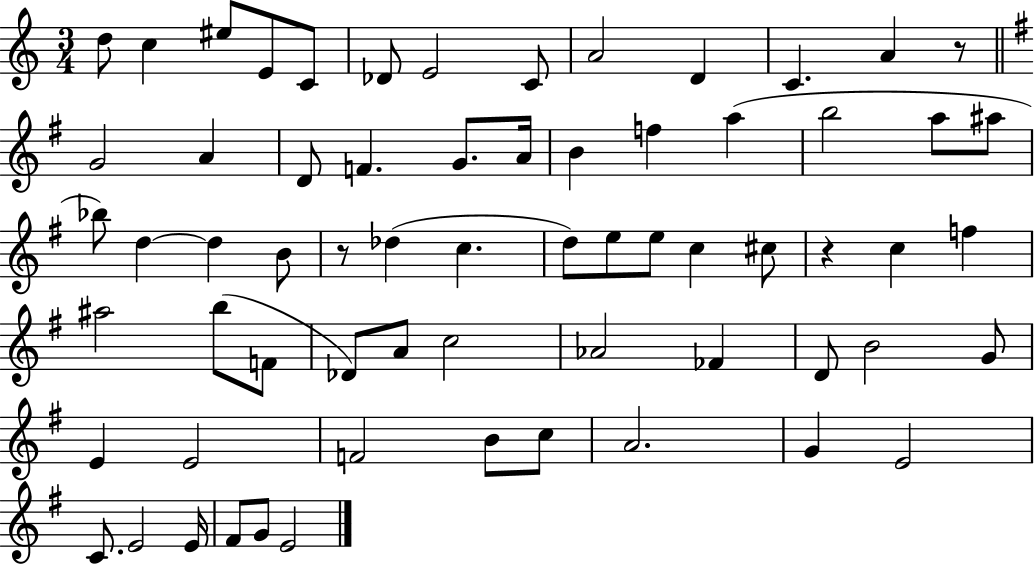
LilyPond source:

{
  \clef treble
  \numericTimeSignature
  \time 3/4
  \key c \major
  d''8 c''4 eis''8 e'8 c'8 | des'8 e'2 c'8 | a'2 d'4 | c'4. a'4 r8 | \break \bar "||" \break \key g \major g'2 a'4 | d'8 f'4. g'8. a'16 | b'4 f''4 a''4( | b''2 a''8 ais''8 | \break bes''8) d''4~ d''4 b'8 | r8 des''4( c''4. | d''8) e''8 e''8 c''4 cis''8 | r4 c''4 f''4 | \break ais''2 b''8( f'8 | des'8) a'8 c''2 | aes'2 fes'4 | d'8 b'2 g'8 | \break e'4 e'2 | f'2 b'8 c''8 | a'2. | g'4 e'2 | \break c'8. e'2 e'16 | fis'8 g'8 e'2 | \bar "|."
}